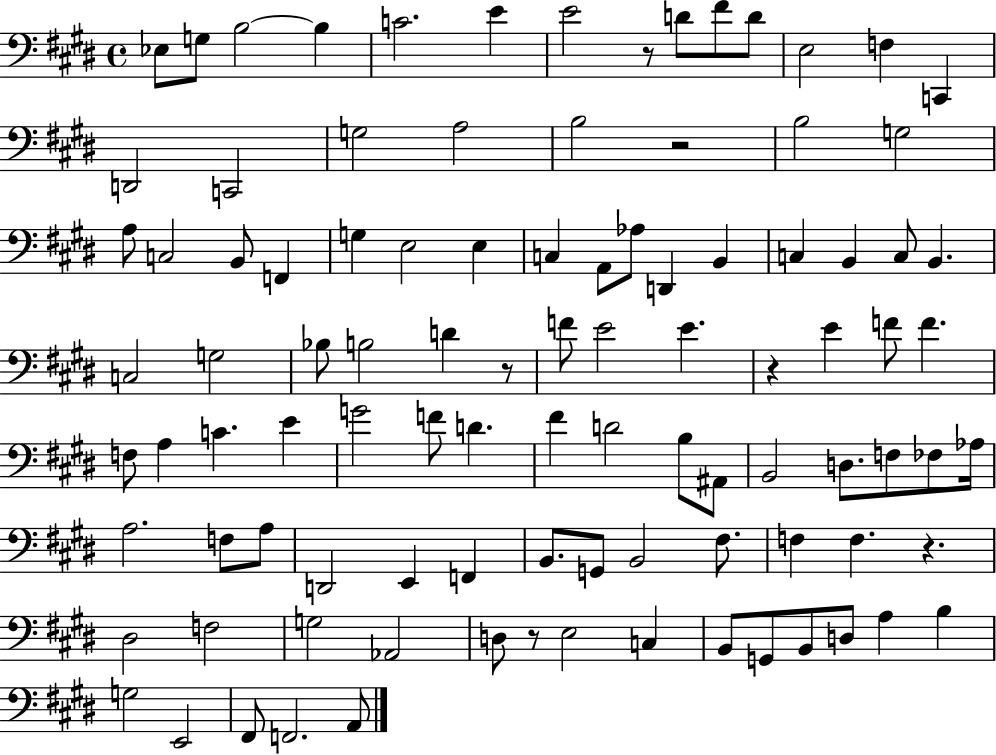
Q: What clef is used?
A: bass